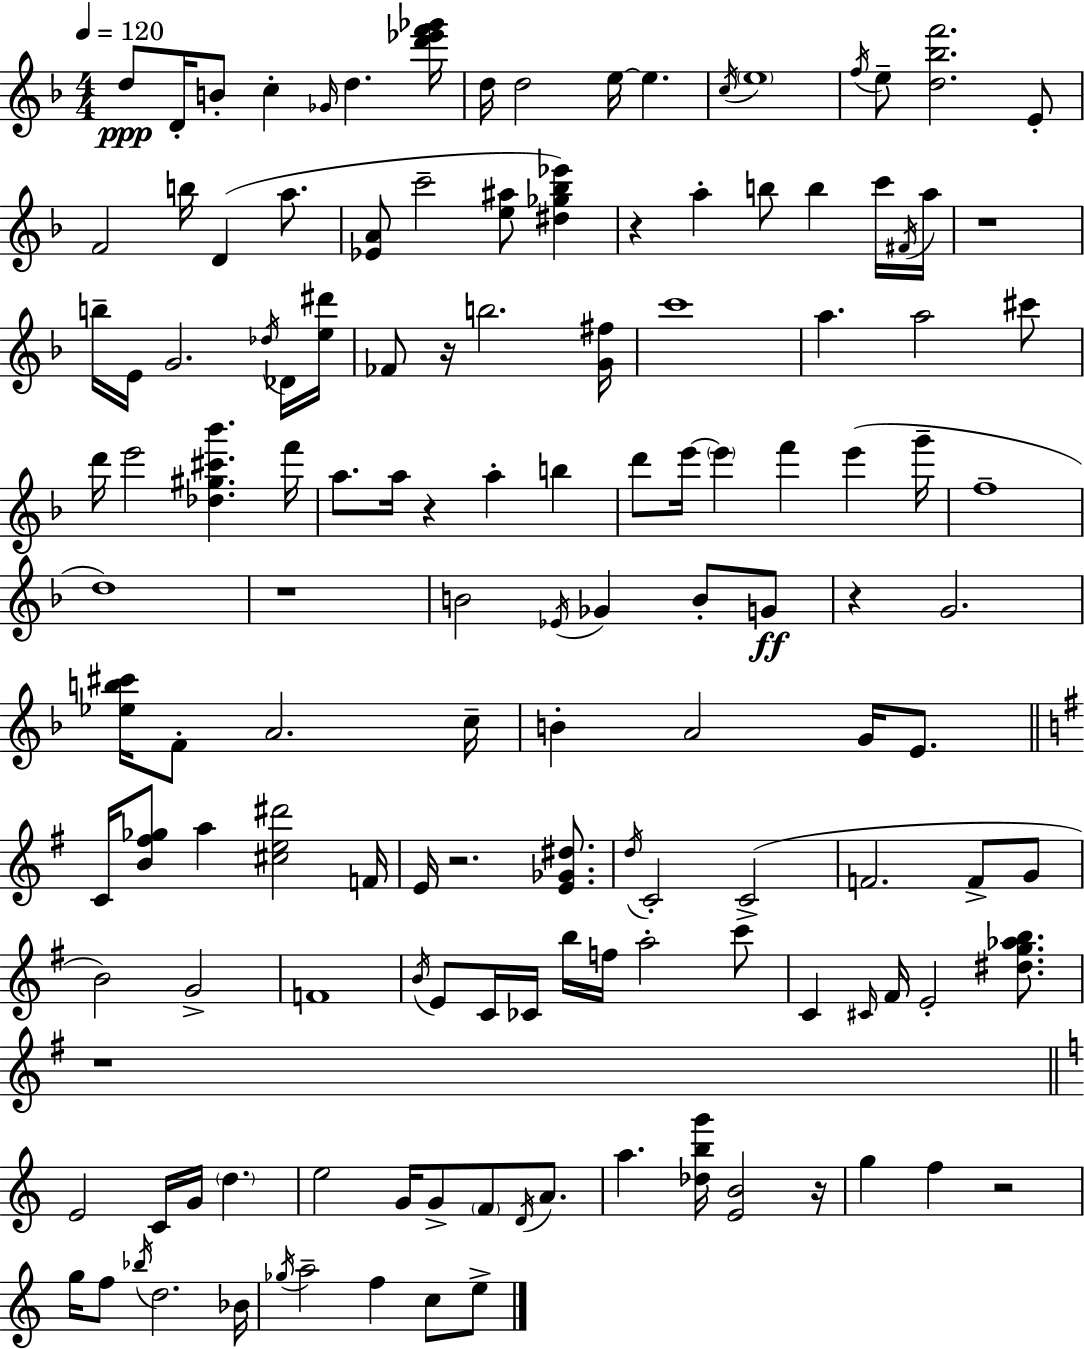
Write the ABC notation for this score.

X:1
T:
M:4/4
L:1/8
Q:1/4=120
K:F
!ppp!d .D/2 .=B .c2 {_G/2} d3 [d'_e'f'_g']/2 | d/2 d4 e/2- e3 | {/c/2} e8 | {/f/2} !tenuto!e [dbf']6 .E |
F4 =b/2 (D2 a3/2 | [_EA] !tenuto!c'4 [=e^a] [^d_gb_e']2) | z2 .a2 =b =b2 c'/2 {/^F/2} a/2 | z8 |
!tenuto!=b/2 E/2 G6 {/_d/2} _D/2 [e^d']/2 | _F z/2 =b6 [G^f]/2 | c'8 | a3 a4 ^c' |
d'/2 e'4 [_d^g^c'b']3 f'/2 | a3/2 a/2 z2 .a2 =b2 | d' e'/2- e'2 f'2 (e'2 !tenuto!g'/2 | !tenuto!f8 |
d8) | z8 | =B4 {/_E/2} _G2 .=B !ff!=G | z2 G6 |
[_e=b^c']/2 .F A6 !tenuto!=c/2 | .=B2 A4 G/2 E3/2 ||
K:Em
C/2 [Bf_g] a2 [^ce^d']4 =F/2 | E/2 z6 [E_G^d]3/2 | {/d/2} .C4 (!accent!C4 | =F6 !accent!=F G |
B4) !accent!G4 | =F8 | {/B/2} E C/2 _C/2 b/2 =f/2 .a4 =c' | C2 {^C/2} F/2 .E4 [^dg_ab]3/2 |
z8 ||
K:C
E4 C/2 G/2 d3 | e4 G/2 !accent!G F {/D/2} A3/2 | a3 [_dbg']/2 [EB]4 z/2 | g2 f2 z4 |
g/2 f {/_b/2} d6 _B/2 | {/_g/2} !tenuto!a4 f2 c !accent!e |]